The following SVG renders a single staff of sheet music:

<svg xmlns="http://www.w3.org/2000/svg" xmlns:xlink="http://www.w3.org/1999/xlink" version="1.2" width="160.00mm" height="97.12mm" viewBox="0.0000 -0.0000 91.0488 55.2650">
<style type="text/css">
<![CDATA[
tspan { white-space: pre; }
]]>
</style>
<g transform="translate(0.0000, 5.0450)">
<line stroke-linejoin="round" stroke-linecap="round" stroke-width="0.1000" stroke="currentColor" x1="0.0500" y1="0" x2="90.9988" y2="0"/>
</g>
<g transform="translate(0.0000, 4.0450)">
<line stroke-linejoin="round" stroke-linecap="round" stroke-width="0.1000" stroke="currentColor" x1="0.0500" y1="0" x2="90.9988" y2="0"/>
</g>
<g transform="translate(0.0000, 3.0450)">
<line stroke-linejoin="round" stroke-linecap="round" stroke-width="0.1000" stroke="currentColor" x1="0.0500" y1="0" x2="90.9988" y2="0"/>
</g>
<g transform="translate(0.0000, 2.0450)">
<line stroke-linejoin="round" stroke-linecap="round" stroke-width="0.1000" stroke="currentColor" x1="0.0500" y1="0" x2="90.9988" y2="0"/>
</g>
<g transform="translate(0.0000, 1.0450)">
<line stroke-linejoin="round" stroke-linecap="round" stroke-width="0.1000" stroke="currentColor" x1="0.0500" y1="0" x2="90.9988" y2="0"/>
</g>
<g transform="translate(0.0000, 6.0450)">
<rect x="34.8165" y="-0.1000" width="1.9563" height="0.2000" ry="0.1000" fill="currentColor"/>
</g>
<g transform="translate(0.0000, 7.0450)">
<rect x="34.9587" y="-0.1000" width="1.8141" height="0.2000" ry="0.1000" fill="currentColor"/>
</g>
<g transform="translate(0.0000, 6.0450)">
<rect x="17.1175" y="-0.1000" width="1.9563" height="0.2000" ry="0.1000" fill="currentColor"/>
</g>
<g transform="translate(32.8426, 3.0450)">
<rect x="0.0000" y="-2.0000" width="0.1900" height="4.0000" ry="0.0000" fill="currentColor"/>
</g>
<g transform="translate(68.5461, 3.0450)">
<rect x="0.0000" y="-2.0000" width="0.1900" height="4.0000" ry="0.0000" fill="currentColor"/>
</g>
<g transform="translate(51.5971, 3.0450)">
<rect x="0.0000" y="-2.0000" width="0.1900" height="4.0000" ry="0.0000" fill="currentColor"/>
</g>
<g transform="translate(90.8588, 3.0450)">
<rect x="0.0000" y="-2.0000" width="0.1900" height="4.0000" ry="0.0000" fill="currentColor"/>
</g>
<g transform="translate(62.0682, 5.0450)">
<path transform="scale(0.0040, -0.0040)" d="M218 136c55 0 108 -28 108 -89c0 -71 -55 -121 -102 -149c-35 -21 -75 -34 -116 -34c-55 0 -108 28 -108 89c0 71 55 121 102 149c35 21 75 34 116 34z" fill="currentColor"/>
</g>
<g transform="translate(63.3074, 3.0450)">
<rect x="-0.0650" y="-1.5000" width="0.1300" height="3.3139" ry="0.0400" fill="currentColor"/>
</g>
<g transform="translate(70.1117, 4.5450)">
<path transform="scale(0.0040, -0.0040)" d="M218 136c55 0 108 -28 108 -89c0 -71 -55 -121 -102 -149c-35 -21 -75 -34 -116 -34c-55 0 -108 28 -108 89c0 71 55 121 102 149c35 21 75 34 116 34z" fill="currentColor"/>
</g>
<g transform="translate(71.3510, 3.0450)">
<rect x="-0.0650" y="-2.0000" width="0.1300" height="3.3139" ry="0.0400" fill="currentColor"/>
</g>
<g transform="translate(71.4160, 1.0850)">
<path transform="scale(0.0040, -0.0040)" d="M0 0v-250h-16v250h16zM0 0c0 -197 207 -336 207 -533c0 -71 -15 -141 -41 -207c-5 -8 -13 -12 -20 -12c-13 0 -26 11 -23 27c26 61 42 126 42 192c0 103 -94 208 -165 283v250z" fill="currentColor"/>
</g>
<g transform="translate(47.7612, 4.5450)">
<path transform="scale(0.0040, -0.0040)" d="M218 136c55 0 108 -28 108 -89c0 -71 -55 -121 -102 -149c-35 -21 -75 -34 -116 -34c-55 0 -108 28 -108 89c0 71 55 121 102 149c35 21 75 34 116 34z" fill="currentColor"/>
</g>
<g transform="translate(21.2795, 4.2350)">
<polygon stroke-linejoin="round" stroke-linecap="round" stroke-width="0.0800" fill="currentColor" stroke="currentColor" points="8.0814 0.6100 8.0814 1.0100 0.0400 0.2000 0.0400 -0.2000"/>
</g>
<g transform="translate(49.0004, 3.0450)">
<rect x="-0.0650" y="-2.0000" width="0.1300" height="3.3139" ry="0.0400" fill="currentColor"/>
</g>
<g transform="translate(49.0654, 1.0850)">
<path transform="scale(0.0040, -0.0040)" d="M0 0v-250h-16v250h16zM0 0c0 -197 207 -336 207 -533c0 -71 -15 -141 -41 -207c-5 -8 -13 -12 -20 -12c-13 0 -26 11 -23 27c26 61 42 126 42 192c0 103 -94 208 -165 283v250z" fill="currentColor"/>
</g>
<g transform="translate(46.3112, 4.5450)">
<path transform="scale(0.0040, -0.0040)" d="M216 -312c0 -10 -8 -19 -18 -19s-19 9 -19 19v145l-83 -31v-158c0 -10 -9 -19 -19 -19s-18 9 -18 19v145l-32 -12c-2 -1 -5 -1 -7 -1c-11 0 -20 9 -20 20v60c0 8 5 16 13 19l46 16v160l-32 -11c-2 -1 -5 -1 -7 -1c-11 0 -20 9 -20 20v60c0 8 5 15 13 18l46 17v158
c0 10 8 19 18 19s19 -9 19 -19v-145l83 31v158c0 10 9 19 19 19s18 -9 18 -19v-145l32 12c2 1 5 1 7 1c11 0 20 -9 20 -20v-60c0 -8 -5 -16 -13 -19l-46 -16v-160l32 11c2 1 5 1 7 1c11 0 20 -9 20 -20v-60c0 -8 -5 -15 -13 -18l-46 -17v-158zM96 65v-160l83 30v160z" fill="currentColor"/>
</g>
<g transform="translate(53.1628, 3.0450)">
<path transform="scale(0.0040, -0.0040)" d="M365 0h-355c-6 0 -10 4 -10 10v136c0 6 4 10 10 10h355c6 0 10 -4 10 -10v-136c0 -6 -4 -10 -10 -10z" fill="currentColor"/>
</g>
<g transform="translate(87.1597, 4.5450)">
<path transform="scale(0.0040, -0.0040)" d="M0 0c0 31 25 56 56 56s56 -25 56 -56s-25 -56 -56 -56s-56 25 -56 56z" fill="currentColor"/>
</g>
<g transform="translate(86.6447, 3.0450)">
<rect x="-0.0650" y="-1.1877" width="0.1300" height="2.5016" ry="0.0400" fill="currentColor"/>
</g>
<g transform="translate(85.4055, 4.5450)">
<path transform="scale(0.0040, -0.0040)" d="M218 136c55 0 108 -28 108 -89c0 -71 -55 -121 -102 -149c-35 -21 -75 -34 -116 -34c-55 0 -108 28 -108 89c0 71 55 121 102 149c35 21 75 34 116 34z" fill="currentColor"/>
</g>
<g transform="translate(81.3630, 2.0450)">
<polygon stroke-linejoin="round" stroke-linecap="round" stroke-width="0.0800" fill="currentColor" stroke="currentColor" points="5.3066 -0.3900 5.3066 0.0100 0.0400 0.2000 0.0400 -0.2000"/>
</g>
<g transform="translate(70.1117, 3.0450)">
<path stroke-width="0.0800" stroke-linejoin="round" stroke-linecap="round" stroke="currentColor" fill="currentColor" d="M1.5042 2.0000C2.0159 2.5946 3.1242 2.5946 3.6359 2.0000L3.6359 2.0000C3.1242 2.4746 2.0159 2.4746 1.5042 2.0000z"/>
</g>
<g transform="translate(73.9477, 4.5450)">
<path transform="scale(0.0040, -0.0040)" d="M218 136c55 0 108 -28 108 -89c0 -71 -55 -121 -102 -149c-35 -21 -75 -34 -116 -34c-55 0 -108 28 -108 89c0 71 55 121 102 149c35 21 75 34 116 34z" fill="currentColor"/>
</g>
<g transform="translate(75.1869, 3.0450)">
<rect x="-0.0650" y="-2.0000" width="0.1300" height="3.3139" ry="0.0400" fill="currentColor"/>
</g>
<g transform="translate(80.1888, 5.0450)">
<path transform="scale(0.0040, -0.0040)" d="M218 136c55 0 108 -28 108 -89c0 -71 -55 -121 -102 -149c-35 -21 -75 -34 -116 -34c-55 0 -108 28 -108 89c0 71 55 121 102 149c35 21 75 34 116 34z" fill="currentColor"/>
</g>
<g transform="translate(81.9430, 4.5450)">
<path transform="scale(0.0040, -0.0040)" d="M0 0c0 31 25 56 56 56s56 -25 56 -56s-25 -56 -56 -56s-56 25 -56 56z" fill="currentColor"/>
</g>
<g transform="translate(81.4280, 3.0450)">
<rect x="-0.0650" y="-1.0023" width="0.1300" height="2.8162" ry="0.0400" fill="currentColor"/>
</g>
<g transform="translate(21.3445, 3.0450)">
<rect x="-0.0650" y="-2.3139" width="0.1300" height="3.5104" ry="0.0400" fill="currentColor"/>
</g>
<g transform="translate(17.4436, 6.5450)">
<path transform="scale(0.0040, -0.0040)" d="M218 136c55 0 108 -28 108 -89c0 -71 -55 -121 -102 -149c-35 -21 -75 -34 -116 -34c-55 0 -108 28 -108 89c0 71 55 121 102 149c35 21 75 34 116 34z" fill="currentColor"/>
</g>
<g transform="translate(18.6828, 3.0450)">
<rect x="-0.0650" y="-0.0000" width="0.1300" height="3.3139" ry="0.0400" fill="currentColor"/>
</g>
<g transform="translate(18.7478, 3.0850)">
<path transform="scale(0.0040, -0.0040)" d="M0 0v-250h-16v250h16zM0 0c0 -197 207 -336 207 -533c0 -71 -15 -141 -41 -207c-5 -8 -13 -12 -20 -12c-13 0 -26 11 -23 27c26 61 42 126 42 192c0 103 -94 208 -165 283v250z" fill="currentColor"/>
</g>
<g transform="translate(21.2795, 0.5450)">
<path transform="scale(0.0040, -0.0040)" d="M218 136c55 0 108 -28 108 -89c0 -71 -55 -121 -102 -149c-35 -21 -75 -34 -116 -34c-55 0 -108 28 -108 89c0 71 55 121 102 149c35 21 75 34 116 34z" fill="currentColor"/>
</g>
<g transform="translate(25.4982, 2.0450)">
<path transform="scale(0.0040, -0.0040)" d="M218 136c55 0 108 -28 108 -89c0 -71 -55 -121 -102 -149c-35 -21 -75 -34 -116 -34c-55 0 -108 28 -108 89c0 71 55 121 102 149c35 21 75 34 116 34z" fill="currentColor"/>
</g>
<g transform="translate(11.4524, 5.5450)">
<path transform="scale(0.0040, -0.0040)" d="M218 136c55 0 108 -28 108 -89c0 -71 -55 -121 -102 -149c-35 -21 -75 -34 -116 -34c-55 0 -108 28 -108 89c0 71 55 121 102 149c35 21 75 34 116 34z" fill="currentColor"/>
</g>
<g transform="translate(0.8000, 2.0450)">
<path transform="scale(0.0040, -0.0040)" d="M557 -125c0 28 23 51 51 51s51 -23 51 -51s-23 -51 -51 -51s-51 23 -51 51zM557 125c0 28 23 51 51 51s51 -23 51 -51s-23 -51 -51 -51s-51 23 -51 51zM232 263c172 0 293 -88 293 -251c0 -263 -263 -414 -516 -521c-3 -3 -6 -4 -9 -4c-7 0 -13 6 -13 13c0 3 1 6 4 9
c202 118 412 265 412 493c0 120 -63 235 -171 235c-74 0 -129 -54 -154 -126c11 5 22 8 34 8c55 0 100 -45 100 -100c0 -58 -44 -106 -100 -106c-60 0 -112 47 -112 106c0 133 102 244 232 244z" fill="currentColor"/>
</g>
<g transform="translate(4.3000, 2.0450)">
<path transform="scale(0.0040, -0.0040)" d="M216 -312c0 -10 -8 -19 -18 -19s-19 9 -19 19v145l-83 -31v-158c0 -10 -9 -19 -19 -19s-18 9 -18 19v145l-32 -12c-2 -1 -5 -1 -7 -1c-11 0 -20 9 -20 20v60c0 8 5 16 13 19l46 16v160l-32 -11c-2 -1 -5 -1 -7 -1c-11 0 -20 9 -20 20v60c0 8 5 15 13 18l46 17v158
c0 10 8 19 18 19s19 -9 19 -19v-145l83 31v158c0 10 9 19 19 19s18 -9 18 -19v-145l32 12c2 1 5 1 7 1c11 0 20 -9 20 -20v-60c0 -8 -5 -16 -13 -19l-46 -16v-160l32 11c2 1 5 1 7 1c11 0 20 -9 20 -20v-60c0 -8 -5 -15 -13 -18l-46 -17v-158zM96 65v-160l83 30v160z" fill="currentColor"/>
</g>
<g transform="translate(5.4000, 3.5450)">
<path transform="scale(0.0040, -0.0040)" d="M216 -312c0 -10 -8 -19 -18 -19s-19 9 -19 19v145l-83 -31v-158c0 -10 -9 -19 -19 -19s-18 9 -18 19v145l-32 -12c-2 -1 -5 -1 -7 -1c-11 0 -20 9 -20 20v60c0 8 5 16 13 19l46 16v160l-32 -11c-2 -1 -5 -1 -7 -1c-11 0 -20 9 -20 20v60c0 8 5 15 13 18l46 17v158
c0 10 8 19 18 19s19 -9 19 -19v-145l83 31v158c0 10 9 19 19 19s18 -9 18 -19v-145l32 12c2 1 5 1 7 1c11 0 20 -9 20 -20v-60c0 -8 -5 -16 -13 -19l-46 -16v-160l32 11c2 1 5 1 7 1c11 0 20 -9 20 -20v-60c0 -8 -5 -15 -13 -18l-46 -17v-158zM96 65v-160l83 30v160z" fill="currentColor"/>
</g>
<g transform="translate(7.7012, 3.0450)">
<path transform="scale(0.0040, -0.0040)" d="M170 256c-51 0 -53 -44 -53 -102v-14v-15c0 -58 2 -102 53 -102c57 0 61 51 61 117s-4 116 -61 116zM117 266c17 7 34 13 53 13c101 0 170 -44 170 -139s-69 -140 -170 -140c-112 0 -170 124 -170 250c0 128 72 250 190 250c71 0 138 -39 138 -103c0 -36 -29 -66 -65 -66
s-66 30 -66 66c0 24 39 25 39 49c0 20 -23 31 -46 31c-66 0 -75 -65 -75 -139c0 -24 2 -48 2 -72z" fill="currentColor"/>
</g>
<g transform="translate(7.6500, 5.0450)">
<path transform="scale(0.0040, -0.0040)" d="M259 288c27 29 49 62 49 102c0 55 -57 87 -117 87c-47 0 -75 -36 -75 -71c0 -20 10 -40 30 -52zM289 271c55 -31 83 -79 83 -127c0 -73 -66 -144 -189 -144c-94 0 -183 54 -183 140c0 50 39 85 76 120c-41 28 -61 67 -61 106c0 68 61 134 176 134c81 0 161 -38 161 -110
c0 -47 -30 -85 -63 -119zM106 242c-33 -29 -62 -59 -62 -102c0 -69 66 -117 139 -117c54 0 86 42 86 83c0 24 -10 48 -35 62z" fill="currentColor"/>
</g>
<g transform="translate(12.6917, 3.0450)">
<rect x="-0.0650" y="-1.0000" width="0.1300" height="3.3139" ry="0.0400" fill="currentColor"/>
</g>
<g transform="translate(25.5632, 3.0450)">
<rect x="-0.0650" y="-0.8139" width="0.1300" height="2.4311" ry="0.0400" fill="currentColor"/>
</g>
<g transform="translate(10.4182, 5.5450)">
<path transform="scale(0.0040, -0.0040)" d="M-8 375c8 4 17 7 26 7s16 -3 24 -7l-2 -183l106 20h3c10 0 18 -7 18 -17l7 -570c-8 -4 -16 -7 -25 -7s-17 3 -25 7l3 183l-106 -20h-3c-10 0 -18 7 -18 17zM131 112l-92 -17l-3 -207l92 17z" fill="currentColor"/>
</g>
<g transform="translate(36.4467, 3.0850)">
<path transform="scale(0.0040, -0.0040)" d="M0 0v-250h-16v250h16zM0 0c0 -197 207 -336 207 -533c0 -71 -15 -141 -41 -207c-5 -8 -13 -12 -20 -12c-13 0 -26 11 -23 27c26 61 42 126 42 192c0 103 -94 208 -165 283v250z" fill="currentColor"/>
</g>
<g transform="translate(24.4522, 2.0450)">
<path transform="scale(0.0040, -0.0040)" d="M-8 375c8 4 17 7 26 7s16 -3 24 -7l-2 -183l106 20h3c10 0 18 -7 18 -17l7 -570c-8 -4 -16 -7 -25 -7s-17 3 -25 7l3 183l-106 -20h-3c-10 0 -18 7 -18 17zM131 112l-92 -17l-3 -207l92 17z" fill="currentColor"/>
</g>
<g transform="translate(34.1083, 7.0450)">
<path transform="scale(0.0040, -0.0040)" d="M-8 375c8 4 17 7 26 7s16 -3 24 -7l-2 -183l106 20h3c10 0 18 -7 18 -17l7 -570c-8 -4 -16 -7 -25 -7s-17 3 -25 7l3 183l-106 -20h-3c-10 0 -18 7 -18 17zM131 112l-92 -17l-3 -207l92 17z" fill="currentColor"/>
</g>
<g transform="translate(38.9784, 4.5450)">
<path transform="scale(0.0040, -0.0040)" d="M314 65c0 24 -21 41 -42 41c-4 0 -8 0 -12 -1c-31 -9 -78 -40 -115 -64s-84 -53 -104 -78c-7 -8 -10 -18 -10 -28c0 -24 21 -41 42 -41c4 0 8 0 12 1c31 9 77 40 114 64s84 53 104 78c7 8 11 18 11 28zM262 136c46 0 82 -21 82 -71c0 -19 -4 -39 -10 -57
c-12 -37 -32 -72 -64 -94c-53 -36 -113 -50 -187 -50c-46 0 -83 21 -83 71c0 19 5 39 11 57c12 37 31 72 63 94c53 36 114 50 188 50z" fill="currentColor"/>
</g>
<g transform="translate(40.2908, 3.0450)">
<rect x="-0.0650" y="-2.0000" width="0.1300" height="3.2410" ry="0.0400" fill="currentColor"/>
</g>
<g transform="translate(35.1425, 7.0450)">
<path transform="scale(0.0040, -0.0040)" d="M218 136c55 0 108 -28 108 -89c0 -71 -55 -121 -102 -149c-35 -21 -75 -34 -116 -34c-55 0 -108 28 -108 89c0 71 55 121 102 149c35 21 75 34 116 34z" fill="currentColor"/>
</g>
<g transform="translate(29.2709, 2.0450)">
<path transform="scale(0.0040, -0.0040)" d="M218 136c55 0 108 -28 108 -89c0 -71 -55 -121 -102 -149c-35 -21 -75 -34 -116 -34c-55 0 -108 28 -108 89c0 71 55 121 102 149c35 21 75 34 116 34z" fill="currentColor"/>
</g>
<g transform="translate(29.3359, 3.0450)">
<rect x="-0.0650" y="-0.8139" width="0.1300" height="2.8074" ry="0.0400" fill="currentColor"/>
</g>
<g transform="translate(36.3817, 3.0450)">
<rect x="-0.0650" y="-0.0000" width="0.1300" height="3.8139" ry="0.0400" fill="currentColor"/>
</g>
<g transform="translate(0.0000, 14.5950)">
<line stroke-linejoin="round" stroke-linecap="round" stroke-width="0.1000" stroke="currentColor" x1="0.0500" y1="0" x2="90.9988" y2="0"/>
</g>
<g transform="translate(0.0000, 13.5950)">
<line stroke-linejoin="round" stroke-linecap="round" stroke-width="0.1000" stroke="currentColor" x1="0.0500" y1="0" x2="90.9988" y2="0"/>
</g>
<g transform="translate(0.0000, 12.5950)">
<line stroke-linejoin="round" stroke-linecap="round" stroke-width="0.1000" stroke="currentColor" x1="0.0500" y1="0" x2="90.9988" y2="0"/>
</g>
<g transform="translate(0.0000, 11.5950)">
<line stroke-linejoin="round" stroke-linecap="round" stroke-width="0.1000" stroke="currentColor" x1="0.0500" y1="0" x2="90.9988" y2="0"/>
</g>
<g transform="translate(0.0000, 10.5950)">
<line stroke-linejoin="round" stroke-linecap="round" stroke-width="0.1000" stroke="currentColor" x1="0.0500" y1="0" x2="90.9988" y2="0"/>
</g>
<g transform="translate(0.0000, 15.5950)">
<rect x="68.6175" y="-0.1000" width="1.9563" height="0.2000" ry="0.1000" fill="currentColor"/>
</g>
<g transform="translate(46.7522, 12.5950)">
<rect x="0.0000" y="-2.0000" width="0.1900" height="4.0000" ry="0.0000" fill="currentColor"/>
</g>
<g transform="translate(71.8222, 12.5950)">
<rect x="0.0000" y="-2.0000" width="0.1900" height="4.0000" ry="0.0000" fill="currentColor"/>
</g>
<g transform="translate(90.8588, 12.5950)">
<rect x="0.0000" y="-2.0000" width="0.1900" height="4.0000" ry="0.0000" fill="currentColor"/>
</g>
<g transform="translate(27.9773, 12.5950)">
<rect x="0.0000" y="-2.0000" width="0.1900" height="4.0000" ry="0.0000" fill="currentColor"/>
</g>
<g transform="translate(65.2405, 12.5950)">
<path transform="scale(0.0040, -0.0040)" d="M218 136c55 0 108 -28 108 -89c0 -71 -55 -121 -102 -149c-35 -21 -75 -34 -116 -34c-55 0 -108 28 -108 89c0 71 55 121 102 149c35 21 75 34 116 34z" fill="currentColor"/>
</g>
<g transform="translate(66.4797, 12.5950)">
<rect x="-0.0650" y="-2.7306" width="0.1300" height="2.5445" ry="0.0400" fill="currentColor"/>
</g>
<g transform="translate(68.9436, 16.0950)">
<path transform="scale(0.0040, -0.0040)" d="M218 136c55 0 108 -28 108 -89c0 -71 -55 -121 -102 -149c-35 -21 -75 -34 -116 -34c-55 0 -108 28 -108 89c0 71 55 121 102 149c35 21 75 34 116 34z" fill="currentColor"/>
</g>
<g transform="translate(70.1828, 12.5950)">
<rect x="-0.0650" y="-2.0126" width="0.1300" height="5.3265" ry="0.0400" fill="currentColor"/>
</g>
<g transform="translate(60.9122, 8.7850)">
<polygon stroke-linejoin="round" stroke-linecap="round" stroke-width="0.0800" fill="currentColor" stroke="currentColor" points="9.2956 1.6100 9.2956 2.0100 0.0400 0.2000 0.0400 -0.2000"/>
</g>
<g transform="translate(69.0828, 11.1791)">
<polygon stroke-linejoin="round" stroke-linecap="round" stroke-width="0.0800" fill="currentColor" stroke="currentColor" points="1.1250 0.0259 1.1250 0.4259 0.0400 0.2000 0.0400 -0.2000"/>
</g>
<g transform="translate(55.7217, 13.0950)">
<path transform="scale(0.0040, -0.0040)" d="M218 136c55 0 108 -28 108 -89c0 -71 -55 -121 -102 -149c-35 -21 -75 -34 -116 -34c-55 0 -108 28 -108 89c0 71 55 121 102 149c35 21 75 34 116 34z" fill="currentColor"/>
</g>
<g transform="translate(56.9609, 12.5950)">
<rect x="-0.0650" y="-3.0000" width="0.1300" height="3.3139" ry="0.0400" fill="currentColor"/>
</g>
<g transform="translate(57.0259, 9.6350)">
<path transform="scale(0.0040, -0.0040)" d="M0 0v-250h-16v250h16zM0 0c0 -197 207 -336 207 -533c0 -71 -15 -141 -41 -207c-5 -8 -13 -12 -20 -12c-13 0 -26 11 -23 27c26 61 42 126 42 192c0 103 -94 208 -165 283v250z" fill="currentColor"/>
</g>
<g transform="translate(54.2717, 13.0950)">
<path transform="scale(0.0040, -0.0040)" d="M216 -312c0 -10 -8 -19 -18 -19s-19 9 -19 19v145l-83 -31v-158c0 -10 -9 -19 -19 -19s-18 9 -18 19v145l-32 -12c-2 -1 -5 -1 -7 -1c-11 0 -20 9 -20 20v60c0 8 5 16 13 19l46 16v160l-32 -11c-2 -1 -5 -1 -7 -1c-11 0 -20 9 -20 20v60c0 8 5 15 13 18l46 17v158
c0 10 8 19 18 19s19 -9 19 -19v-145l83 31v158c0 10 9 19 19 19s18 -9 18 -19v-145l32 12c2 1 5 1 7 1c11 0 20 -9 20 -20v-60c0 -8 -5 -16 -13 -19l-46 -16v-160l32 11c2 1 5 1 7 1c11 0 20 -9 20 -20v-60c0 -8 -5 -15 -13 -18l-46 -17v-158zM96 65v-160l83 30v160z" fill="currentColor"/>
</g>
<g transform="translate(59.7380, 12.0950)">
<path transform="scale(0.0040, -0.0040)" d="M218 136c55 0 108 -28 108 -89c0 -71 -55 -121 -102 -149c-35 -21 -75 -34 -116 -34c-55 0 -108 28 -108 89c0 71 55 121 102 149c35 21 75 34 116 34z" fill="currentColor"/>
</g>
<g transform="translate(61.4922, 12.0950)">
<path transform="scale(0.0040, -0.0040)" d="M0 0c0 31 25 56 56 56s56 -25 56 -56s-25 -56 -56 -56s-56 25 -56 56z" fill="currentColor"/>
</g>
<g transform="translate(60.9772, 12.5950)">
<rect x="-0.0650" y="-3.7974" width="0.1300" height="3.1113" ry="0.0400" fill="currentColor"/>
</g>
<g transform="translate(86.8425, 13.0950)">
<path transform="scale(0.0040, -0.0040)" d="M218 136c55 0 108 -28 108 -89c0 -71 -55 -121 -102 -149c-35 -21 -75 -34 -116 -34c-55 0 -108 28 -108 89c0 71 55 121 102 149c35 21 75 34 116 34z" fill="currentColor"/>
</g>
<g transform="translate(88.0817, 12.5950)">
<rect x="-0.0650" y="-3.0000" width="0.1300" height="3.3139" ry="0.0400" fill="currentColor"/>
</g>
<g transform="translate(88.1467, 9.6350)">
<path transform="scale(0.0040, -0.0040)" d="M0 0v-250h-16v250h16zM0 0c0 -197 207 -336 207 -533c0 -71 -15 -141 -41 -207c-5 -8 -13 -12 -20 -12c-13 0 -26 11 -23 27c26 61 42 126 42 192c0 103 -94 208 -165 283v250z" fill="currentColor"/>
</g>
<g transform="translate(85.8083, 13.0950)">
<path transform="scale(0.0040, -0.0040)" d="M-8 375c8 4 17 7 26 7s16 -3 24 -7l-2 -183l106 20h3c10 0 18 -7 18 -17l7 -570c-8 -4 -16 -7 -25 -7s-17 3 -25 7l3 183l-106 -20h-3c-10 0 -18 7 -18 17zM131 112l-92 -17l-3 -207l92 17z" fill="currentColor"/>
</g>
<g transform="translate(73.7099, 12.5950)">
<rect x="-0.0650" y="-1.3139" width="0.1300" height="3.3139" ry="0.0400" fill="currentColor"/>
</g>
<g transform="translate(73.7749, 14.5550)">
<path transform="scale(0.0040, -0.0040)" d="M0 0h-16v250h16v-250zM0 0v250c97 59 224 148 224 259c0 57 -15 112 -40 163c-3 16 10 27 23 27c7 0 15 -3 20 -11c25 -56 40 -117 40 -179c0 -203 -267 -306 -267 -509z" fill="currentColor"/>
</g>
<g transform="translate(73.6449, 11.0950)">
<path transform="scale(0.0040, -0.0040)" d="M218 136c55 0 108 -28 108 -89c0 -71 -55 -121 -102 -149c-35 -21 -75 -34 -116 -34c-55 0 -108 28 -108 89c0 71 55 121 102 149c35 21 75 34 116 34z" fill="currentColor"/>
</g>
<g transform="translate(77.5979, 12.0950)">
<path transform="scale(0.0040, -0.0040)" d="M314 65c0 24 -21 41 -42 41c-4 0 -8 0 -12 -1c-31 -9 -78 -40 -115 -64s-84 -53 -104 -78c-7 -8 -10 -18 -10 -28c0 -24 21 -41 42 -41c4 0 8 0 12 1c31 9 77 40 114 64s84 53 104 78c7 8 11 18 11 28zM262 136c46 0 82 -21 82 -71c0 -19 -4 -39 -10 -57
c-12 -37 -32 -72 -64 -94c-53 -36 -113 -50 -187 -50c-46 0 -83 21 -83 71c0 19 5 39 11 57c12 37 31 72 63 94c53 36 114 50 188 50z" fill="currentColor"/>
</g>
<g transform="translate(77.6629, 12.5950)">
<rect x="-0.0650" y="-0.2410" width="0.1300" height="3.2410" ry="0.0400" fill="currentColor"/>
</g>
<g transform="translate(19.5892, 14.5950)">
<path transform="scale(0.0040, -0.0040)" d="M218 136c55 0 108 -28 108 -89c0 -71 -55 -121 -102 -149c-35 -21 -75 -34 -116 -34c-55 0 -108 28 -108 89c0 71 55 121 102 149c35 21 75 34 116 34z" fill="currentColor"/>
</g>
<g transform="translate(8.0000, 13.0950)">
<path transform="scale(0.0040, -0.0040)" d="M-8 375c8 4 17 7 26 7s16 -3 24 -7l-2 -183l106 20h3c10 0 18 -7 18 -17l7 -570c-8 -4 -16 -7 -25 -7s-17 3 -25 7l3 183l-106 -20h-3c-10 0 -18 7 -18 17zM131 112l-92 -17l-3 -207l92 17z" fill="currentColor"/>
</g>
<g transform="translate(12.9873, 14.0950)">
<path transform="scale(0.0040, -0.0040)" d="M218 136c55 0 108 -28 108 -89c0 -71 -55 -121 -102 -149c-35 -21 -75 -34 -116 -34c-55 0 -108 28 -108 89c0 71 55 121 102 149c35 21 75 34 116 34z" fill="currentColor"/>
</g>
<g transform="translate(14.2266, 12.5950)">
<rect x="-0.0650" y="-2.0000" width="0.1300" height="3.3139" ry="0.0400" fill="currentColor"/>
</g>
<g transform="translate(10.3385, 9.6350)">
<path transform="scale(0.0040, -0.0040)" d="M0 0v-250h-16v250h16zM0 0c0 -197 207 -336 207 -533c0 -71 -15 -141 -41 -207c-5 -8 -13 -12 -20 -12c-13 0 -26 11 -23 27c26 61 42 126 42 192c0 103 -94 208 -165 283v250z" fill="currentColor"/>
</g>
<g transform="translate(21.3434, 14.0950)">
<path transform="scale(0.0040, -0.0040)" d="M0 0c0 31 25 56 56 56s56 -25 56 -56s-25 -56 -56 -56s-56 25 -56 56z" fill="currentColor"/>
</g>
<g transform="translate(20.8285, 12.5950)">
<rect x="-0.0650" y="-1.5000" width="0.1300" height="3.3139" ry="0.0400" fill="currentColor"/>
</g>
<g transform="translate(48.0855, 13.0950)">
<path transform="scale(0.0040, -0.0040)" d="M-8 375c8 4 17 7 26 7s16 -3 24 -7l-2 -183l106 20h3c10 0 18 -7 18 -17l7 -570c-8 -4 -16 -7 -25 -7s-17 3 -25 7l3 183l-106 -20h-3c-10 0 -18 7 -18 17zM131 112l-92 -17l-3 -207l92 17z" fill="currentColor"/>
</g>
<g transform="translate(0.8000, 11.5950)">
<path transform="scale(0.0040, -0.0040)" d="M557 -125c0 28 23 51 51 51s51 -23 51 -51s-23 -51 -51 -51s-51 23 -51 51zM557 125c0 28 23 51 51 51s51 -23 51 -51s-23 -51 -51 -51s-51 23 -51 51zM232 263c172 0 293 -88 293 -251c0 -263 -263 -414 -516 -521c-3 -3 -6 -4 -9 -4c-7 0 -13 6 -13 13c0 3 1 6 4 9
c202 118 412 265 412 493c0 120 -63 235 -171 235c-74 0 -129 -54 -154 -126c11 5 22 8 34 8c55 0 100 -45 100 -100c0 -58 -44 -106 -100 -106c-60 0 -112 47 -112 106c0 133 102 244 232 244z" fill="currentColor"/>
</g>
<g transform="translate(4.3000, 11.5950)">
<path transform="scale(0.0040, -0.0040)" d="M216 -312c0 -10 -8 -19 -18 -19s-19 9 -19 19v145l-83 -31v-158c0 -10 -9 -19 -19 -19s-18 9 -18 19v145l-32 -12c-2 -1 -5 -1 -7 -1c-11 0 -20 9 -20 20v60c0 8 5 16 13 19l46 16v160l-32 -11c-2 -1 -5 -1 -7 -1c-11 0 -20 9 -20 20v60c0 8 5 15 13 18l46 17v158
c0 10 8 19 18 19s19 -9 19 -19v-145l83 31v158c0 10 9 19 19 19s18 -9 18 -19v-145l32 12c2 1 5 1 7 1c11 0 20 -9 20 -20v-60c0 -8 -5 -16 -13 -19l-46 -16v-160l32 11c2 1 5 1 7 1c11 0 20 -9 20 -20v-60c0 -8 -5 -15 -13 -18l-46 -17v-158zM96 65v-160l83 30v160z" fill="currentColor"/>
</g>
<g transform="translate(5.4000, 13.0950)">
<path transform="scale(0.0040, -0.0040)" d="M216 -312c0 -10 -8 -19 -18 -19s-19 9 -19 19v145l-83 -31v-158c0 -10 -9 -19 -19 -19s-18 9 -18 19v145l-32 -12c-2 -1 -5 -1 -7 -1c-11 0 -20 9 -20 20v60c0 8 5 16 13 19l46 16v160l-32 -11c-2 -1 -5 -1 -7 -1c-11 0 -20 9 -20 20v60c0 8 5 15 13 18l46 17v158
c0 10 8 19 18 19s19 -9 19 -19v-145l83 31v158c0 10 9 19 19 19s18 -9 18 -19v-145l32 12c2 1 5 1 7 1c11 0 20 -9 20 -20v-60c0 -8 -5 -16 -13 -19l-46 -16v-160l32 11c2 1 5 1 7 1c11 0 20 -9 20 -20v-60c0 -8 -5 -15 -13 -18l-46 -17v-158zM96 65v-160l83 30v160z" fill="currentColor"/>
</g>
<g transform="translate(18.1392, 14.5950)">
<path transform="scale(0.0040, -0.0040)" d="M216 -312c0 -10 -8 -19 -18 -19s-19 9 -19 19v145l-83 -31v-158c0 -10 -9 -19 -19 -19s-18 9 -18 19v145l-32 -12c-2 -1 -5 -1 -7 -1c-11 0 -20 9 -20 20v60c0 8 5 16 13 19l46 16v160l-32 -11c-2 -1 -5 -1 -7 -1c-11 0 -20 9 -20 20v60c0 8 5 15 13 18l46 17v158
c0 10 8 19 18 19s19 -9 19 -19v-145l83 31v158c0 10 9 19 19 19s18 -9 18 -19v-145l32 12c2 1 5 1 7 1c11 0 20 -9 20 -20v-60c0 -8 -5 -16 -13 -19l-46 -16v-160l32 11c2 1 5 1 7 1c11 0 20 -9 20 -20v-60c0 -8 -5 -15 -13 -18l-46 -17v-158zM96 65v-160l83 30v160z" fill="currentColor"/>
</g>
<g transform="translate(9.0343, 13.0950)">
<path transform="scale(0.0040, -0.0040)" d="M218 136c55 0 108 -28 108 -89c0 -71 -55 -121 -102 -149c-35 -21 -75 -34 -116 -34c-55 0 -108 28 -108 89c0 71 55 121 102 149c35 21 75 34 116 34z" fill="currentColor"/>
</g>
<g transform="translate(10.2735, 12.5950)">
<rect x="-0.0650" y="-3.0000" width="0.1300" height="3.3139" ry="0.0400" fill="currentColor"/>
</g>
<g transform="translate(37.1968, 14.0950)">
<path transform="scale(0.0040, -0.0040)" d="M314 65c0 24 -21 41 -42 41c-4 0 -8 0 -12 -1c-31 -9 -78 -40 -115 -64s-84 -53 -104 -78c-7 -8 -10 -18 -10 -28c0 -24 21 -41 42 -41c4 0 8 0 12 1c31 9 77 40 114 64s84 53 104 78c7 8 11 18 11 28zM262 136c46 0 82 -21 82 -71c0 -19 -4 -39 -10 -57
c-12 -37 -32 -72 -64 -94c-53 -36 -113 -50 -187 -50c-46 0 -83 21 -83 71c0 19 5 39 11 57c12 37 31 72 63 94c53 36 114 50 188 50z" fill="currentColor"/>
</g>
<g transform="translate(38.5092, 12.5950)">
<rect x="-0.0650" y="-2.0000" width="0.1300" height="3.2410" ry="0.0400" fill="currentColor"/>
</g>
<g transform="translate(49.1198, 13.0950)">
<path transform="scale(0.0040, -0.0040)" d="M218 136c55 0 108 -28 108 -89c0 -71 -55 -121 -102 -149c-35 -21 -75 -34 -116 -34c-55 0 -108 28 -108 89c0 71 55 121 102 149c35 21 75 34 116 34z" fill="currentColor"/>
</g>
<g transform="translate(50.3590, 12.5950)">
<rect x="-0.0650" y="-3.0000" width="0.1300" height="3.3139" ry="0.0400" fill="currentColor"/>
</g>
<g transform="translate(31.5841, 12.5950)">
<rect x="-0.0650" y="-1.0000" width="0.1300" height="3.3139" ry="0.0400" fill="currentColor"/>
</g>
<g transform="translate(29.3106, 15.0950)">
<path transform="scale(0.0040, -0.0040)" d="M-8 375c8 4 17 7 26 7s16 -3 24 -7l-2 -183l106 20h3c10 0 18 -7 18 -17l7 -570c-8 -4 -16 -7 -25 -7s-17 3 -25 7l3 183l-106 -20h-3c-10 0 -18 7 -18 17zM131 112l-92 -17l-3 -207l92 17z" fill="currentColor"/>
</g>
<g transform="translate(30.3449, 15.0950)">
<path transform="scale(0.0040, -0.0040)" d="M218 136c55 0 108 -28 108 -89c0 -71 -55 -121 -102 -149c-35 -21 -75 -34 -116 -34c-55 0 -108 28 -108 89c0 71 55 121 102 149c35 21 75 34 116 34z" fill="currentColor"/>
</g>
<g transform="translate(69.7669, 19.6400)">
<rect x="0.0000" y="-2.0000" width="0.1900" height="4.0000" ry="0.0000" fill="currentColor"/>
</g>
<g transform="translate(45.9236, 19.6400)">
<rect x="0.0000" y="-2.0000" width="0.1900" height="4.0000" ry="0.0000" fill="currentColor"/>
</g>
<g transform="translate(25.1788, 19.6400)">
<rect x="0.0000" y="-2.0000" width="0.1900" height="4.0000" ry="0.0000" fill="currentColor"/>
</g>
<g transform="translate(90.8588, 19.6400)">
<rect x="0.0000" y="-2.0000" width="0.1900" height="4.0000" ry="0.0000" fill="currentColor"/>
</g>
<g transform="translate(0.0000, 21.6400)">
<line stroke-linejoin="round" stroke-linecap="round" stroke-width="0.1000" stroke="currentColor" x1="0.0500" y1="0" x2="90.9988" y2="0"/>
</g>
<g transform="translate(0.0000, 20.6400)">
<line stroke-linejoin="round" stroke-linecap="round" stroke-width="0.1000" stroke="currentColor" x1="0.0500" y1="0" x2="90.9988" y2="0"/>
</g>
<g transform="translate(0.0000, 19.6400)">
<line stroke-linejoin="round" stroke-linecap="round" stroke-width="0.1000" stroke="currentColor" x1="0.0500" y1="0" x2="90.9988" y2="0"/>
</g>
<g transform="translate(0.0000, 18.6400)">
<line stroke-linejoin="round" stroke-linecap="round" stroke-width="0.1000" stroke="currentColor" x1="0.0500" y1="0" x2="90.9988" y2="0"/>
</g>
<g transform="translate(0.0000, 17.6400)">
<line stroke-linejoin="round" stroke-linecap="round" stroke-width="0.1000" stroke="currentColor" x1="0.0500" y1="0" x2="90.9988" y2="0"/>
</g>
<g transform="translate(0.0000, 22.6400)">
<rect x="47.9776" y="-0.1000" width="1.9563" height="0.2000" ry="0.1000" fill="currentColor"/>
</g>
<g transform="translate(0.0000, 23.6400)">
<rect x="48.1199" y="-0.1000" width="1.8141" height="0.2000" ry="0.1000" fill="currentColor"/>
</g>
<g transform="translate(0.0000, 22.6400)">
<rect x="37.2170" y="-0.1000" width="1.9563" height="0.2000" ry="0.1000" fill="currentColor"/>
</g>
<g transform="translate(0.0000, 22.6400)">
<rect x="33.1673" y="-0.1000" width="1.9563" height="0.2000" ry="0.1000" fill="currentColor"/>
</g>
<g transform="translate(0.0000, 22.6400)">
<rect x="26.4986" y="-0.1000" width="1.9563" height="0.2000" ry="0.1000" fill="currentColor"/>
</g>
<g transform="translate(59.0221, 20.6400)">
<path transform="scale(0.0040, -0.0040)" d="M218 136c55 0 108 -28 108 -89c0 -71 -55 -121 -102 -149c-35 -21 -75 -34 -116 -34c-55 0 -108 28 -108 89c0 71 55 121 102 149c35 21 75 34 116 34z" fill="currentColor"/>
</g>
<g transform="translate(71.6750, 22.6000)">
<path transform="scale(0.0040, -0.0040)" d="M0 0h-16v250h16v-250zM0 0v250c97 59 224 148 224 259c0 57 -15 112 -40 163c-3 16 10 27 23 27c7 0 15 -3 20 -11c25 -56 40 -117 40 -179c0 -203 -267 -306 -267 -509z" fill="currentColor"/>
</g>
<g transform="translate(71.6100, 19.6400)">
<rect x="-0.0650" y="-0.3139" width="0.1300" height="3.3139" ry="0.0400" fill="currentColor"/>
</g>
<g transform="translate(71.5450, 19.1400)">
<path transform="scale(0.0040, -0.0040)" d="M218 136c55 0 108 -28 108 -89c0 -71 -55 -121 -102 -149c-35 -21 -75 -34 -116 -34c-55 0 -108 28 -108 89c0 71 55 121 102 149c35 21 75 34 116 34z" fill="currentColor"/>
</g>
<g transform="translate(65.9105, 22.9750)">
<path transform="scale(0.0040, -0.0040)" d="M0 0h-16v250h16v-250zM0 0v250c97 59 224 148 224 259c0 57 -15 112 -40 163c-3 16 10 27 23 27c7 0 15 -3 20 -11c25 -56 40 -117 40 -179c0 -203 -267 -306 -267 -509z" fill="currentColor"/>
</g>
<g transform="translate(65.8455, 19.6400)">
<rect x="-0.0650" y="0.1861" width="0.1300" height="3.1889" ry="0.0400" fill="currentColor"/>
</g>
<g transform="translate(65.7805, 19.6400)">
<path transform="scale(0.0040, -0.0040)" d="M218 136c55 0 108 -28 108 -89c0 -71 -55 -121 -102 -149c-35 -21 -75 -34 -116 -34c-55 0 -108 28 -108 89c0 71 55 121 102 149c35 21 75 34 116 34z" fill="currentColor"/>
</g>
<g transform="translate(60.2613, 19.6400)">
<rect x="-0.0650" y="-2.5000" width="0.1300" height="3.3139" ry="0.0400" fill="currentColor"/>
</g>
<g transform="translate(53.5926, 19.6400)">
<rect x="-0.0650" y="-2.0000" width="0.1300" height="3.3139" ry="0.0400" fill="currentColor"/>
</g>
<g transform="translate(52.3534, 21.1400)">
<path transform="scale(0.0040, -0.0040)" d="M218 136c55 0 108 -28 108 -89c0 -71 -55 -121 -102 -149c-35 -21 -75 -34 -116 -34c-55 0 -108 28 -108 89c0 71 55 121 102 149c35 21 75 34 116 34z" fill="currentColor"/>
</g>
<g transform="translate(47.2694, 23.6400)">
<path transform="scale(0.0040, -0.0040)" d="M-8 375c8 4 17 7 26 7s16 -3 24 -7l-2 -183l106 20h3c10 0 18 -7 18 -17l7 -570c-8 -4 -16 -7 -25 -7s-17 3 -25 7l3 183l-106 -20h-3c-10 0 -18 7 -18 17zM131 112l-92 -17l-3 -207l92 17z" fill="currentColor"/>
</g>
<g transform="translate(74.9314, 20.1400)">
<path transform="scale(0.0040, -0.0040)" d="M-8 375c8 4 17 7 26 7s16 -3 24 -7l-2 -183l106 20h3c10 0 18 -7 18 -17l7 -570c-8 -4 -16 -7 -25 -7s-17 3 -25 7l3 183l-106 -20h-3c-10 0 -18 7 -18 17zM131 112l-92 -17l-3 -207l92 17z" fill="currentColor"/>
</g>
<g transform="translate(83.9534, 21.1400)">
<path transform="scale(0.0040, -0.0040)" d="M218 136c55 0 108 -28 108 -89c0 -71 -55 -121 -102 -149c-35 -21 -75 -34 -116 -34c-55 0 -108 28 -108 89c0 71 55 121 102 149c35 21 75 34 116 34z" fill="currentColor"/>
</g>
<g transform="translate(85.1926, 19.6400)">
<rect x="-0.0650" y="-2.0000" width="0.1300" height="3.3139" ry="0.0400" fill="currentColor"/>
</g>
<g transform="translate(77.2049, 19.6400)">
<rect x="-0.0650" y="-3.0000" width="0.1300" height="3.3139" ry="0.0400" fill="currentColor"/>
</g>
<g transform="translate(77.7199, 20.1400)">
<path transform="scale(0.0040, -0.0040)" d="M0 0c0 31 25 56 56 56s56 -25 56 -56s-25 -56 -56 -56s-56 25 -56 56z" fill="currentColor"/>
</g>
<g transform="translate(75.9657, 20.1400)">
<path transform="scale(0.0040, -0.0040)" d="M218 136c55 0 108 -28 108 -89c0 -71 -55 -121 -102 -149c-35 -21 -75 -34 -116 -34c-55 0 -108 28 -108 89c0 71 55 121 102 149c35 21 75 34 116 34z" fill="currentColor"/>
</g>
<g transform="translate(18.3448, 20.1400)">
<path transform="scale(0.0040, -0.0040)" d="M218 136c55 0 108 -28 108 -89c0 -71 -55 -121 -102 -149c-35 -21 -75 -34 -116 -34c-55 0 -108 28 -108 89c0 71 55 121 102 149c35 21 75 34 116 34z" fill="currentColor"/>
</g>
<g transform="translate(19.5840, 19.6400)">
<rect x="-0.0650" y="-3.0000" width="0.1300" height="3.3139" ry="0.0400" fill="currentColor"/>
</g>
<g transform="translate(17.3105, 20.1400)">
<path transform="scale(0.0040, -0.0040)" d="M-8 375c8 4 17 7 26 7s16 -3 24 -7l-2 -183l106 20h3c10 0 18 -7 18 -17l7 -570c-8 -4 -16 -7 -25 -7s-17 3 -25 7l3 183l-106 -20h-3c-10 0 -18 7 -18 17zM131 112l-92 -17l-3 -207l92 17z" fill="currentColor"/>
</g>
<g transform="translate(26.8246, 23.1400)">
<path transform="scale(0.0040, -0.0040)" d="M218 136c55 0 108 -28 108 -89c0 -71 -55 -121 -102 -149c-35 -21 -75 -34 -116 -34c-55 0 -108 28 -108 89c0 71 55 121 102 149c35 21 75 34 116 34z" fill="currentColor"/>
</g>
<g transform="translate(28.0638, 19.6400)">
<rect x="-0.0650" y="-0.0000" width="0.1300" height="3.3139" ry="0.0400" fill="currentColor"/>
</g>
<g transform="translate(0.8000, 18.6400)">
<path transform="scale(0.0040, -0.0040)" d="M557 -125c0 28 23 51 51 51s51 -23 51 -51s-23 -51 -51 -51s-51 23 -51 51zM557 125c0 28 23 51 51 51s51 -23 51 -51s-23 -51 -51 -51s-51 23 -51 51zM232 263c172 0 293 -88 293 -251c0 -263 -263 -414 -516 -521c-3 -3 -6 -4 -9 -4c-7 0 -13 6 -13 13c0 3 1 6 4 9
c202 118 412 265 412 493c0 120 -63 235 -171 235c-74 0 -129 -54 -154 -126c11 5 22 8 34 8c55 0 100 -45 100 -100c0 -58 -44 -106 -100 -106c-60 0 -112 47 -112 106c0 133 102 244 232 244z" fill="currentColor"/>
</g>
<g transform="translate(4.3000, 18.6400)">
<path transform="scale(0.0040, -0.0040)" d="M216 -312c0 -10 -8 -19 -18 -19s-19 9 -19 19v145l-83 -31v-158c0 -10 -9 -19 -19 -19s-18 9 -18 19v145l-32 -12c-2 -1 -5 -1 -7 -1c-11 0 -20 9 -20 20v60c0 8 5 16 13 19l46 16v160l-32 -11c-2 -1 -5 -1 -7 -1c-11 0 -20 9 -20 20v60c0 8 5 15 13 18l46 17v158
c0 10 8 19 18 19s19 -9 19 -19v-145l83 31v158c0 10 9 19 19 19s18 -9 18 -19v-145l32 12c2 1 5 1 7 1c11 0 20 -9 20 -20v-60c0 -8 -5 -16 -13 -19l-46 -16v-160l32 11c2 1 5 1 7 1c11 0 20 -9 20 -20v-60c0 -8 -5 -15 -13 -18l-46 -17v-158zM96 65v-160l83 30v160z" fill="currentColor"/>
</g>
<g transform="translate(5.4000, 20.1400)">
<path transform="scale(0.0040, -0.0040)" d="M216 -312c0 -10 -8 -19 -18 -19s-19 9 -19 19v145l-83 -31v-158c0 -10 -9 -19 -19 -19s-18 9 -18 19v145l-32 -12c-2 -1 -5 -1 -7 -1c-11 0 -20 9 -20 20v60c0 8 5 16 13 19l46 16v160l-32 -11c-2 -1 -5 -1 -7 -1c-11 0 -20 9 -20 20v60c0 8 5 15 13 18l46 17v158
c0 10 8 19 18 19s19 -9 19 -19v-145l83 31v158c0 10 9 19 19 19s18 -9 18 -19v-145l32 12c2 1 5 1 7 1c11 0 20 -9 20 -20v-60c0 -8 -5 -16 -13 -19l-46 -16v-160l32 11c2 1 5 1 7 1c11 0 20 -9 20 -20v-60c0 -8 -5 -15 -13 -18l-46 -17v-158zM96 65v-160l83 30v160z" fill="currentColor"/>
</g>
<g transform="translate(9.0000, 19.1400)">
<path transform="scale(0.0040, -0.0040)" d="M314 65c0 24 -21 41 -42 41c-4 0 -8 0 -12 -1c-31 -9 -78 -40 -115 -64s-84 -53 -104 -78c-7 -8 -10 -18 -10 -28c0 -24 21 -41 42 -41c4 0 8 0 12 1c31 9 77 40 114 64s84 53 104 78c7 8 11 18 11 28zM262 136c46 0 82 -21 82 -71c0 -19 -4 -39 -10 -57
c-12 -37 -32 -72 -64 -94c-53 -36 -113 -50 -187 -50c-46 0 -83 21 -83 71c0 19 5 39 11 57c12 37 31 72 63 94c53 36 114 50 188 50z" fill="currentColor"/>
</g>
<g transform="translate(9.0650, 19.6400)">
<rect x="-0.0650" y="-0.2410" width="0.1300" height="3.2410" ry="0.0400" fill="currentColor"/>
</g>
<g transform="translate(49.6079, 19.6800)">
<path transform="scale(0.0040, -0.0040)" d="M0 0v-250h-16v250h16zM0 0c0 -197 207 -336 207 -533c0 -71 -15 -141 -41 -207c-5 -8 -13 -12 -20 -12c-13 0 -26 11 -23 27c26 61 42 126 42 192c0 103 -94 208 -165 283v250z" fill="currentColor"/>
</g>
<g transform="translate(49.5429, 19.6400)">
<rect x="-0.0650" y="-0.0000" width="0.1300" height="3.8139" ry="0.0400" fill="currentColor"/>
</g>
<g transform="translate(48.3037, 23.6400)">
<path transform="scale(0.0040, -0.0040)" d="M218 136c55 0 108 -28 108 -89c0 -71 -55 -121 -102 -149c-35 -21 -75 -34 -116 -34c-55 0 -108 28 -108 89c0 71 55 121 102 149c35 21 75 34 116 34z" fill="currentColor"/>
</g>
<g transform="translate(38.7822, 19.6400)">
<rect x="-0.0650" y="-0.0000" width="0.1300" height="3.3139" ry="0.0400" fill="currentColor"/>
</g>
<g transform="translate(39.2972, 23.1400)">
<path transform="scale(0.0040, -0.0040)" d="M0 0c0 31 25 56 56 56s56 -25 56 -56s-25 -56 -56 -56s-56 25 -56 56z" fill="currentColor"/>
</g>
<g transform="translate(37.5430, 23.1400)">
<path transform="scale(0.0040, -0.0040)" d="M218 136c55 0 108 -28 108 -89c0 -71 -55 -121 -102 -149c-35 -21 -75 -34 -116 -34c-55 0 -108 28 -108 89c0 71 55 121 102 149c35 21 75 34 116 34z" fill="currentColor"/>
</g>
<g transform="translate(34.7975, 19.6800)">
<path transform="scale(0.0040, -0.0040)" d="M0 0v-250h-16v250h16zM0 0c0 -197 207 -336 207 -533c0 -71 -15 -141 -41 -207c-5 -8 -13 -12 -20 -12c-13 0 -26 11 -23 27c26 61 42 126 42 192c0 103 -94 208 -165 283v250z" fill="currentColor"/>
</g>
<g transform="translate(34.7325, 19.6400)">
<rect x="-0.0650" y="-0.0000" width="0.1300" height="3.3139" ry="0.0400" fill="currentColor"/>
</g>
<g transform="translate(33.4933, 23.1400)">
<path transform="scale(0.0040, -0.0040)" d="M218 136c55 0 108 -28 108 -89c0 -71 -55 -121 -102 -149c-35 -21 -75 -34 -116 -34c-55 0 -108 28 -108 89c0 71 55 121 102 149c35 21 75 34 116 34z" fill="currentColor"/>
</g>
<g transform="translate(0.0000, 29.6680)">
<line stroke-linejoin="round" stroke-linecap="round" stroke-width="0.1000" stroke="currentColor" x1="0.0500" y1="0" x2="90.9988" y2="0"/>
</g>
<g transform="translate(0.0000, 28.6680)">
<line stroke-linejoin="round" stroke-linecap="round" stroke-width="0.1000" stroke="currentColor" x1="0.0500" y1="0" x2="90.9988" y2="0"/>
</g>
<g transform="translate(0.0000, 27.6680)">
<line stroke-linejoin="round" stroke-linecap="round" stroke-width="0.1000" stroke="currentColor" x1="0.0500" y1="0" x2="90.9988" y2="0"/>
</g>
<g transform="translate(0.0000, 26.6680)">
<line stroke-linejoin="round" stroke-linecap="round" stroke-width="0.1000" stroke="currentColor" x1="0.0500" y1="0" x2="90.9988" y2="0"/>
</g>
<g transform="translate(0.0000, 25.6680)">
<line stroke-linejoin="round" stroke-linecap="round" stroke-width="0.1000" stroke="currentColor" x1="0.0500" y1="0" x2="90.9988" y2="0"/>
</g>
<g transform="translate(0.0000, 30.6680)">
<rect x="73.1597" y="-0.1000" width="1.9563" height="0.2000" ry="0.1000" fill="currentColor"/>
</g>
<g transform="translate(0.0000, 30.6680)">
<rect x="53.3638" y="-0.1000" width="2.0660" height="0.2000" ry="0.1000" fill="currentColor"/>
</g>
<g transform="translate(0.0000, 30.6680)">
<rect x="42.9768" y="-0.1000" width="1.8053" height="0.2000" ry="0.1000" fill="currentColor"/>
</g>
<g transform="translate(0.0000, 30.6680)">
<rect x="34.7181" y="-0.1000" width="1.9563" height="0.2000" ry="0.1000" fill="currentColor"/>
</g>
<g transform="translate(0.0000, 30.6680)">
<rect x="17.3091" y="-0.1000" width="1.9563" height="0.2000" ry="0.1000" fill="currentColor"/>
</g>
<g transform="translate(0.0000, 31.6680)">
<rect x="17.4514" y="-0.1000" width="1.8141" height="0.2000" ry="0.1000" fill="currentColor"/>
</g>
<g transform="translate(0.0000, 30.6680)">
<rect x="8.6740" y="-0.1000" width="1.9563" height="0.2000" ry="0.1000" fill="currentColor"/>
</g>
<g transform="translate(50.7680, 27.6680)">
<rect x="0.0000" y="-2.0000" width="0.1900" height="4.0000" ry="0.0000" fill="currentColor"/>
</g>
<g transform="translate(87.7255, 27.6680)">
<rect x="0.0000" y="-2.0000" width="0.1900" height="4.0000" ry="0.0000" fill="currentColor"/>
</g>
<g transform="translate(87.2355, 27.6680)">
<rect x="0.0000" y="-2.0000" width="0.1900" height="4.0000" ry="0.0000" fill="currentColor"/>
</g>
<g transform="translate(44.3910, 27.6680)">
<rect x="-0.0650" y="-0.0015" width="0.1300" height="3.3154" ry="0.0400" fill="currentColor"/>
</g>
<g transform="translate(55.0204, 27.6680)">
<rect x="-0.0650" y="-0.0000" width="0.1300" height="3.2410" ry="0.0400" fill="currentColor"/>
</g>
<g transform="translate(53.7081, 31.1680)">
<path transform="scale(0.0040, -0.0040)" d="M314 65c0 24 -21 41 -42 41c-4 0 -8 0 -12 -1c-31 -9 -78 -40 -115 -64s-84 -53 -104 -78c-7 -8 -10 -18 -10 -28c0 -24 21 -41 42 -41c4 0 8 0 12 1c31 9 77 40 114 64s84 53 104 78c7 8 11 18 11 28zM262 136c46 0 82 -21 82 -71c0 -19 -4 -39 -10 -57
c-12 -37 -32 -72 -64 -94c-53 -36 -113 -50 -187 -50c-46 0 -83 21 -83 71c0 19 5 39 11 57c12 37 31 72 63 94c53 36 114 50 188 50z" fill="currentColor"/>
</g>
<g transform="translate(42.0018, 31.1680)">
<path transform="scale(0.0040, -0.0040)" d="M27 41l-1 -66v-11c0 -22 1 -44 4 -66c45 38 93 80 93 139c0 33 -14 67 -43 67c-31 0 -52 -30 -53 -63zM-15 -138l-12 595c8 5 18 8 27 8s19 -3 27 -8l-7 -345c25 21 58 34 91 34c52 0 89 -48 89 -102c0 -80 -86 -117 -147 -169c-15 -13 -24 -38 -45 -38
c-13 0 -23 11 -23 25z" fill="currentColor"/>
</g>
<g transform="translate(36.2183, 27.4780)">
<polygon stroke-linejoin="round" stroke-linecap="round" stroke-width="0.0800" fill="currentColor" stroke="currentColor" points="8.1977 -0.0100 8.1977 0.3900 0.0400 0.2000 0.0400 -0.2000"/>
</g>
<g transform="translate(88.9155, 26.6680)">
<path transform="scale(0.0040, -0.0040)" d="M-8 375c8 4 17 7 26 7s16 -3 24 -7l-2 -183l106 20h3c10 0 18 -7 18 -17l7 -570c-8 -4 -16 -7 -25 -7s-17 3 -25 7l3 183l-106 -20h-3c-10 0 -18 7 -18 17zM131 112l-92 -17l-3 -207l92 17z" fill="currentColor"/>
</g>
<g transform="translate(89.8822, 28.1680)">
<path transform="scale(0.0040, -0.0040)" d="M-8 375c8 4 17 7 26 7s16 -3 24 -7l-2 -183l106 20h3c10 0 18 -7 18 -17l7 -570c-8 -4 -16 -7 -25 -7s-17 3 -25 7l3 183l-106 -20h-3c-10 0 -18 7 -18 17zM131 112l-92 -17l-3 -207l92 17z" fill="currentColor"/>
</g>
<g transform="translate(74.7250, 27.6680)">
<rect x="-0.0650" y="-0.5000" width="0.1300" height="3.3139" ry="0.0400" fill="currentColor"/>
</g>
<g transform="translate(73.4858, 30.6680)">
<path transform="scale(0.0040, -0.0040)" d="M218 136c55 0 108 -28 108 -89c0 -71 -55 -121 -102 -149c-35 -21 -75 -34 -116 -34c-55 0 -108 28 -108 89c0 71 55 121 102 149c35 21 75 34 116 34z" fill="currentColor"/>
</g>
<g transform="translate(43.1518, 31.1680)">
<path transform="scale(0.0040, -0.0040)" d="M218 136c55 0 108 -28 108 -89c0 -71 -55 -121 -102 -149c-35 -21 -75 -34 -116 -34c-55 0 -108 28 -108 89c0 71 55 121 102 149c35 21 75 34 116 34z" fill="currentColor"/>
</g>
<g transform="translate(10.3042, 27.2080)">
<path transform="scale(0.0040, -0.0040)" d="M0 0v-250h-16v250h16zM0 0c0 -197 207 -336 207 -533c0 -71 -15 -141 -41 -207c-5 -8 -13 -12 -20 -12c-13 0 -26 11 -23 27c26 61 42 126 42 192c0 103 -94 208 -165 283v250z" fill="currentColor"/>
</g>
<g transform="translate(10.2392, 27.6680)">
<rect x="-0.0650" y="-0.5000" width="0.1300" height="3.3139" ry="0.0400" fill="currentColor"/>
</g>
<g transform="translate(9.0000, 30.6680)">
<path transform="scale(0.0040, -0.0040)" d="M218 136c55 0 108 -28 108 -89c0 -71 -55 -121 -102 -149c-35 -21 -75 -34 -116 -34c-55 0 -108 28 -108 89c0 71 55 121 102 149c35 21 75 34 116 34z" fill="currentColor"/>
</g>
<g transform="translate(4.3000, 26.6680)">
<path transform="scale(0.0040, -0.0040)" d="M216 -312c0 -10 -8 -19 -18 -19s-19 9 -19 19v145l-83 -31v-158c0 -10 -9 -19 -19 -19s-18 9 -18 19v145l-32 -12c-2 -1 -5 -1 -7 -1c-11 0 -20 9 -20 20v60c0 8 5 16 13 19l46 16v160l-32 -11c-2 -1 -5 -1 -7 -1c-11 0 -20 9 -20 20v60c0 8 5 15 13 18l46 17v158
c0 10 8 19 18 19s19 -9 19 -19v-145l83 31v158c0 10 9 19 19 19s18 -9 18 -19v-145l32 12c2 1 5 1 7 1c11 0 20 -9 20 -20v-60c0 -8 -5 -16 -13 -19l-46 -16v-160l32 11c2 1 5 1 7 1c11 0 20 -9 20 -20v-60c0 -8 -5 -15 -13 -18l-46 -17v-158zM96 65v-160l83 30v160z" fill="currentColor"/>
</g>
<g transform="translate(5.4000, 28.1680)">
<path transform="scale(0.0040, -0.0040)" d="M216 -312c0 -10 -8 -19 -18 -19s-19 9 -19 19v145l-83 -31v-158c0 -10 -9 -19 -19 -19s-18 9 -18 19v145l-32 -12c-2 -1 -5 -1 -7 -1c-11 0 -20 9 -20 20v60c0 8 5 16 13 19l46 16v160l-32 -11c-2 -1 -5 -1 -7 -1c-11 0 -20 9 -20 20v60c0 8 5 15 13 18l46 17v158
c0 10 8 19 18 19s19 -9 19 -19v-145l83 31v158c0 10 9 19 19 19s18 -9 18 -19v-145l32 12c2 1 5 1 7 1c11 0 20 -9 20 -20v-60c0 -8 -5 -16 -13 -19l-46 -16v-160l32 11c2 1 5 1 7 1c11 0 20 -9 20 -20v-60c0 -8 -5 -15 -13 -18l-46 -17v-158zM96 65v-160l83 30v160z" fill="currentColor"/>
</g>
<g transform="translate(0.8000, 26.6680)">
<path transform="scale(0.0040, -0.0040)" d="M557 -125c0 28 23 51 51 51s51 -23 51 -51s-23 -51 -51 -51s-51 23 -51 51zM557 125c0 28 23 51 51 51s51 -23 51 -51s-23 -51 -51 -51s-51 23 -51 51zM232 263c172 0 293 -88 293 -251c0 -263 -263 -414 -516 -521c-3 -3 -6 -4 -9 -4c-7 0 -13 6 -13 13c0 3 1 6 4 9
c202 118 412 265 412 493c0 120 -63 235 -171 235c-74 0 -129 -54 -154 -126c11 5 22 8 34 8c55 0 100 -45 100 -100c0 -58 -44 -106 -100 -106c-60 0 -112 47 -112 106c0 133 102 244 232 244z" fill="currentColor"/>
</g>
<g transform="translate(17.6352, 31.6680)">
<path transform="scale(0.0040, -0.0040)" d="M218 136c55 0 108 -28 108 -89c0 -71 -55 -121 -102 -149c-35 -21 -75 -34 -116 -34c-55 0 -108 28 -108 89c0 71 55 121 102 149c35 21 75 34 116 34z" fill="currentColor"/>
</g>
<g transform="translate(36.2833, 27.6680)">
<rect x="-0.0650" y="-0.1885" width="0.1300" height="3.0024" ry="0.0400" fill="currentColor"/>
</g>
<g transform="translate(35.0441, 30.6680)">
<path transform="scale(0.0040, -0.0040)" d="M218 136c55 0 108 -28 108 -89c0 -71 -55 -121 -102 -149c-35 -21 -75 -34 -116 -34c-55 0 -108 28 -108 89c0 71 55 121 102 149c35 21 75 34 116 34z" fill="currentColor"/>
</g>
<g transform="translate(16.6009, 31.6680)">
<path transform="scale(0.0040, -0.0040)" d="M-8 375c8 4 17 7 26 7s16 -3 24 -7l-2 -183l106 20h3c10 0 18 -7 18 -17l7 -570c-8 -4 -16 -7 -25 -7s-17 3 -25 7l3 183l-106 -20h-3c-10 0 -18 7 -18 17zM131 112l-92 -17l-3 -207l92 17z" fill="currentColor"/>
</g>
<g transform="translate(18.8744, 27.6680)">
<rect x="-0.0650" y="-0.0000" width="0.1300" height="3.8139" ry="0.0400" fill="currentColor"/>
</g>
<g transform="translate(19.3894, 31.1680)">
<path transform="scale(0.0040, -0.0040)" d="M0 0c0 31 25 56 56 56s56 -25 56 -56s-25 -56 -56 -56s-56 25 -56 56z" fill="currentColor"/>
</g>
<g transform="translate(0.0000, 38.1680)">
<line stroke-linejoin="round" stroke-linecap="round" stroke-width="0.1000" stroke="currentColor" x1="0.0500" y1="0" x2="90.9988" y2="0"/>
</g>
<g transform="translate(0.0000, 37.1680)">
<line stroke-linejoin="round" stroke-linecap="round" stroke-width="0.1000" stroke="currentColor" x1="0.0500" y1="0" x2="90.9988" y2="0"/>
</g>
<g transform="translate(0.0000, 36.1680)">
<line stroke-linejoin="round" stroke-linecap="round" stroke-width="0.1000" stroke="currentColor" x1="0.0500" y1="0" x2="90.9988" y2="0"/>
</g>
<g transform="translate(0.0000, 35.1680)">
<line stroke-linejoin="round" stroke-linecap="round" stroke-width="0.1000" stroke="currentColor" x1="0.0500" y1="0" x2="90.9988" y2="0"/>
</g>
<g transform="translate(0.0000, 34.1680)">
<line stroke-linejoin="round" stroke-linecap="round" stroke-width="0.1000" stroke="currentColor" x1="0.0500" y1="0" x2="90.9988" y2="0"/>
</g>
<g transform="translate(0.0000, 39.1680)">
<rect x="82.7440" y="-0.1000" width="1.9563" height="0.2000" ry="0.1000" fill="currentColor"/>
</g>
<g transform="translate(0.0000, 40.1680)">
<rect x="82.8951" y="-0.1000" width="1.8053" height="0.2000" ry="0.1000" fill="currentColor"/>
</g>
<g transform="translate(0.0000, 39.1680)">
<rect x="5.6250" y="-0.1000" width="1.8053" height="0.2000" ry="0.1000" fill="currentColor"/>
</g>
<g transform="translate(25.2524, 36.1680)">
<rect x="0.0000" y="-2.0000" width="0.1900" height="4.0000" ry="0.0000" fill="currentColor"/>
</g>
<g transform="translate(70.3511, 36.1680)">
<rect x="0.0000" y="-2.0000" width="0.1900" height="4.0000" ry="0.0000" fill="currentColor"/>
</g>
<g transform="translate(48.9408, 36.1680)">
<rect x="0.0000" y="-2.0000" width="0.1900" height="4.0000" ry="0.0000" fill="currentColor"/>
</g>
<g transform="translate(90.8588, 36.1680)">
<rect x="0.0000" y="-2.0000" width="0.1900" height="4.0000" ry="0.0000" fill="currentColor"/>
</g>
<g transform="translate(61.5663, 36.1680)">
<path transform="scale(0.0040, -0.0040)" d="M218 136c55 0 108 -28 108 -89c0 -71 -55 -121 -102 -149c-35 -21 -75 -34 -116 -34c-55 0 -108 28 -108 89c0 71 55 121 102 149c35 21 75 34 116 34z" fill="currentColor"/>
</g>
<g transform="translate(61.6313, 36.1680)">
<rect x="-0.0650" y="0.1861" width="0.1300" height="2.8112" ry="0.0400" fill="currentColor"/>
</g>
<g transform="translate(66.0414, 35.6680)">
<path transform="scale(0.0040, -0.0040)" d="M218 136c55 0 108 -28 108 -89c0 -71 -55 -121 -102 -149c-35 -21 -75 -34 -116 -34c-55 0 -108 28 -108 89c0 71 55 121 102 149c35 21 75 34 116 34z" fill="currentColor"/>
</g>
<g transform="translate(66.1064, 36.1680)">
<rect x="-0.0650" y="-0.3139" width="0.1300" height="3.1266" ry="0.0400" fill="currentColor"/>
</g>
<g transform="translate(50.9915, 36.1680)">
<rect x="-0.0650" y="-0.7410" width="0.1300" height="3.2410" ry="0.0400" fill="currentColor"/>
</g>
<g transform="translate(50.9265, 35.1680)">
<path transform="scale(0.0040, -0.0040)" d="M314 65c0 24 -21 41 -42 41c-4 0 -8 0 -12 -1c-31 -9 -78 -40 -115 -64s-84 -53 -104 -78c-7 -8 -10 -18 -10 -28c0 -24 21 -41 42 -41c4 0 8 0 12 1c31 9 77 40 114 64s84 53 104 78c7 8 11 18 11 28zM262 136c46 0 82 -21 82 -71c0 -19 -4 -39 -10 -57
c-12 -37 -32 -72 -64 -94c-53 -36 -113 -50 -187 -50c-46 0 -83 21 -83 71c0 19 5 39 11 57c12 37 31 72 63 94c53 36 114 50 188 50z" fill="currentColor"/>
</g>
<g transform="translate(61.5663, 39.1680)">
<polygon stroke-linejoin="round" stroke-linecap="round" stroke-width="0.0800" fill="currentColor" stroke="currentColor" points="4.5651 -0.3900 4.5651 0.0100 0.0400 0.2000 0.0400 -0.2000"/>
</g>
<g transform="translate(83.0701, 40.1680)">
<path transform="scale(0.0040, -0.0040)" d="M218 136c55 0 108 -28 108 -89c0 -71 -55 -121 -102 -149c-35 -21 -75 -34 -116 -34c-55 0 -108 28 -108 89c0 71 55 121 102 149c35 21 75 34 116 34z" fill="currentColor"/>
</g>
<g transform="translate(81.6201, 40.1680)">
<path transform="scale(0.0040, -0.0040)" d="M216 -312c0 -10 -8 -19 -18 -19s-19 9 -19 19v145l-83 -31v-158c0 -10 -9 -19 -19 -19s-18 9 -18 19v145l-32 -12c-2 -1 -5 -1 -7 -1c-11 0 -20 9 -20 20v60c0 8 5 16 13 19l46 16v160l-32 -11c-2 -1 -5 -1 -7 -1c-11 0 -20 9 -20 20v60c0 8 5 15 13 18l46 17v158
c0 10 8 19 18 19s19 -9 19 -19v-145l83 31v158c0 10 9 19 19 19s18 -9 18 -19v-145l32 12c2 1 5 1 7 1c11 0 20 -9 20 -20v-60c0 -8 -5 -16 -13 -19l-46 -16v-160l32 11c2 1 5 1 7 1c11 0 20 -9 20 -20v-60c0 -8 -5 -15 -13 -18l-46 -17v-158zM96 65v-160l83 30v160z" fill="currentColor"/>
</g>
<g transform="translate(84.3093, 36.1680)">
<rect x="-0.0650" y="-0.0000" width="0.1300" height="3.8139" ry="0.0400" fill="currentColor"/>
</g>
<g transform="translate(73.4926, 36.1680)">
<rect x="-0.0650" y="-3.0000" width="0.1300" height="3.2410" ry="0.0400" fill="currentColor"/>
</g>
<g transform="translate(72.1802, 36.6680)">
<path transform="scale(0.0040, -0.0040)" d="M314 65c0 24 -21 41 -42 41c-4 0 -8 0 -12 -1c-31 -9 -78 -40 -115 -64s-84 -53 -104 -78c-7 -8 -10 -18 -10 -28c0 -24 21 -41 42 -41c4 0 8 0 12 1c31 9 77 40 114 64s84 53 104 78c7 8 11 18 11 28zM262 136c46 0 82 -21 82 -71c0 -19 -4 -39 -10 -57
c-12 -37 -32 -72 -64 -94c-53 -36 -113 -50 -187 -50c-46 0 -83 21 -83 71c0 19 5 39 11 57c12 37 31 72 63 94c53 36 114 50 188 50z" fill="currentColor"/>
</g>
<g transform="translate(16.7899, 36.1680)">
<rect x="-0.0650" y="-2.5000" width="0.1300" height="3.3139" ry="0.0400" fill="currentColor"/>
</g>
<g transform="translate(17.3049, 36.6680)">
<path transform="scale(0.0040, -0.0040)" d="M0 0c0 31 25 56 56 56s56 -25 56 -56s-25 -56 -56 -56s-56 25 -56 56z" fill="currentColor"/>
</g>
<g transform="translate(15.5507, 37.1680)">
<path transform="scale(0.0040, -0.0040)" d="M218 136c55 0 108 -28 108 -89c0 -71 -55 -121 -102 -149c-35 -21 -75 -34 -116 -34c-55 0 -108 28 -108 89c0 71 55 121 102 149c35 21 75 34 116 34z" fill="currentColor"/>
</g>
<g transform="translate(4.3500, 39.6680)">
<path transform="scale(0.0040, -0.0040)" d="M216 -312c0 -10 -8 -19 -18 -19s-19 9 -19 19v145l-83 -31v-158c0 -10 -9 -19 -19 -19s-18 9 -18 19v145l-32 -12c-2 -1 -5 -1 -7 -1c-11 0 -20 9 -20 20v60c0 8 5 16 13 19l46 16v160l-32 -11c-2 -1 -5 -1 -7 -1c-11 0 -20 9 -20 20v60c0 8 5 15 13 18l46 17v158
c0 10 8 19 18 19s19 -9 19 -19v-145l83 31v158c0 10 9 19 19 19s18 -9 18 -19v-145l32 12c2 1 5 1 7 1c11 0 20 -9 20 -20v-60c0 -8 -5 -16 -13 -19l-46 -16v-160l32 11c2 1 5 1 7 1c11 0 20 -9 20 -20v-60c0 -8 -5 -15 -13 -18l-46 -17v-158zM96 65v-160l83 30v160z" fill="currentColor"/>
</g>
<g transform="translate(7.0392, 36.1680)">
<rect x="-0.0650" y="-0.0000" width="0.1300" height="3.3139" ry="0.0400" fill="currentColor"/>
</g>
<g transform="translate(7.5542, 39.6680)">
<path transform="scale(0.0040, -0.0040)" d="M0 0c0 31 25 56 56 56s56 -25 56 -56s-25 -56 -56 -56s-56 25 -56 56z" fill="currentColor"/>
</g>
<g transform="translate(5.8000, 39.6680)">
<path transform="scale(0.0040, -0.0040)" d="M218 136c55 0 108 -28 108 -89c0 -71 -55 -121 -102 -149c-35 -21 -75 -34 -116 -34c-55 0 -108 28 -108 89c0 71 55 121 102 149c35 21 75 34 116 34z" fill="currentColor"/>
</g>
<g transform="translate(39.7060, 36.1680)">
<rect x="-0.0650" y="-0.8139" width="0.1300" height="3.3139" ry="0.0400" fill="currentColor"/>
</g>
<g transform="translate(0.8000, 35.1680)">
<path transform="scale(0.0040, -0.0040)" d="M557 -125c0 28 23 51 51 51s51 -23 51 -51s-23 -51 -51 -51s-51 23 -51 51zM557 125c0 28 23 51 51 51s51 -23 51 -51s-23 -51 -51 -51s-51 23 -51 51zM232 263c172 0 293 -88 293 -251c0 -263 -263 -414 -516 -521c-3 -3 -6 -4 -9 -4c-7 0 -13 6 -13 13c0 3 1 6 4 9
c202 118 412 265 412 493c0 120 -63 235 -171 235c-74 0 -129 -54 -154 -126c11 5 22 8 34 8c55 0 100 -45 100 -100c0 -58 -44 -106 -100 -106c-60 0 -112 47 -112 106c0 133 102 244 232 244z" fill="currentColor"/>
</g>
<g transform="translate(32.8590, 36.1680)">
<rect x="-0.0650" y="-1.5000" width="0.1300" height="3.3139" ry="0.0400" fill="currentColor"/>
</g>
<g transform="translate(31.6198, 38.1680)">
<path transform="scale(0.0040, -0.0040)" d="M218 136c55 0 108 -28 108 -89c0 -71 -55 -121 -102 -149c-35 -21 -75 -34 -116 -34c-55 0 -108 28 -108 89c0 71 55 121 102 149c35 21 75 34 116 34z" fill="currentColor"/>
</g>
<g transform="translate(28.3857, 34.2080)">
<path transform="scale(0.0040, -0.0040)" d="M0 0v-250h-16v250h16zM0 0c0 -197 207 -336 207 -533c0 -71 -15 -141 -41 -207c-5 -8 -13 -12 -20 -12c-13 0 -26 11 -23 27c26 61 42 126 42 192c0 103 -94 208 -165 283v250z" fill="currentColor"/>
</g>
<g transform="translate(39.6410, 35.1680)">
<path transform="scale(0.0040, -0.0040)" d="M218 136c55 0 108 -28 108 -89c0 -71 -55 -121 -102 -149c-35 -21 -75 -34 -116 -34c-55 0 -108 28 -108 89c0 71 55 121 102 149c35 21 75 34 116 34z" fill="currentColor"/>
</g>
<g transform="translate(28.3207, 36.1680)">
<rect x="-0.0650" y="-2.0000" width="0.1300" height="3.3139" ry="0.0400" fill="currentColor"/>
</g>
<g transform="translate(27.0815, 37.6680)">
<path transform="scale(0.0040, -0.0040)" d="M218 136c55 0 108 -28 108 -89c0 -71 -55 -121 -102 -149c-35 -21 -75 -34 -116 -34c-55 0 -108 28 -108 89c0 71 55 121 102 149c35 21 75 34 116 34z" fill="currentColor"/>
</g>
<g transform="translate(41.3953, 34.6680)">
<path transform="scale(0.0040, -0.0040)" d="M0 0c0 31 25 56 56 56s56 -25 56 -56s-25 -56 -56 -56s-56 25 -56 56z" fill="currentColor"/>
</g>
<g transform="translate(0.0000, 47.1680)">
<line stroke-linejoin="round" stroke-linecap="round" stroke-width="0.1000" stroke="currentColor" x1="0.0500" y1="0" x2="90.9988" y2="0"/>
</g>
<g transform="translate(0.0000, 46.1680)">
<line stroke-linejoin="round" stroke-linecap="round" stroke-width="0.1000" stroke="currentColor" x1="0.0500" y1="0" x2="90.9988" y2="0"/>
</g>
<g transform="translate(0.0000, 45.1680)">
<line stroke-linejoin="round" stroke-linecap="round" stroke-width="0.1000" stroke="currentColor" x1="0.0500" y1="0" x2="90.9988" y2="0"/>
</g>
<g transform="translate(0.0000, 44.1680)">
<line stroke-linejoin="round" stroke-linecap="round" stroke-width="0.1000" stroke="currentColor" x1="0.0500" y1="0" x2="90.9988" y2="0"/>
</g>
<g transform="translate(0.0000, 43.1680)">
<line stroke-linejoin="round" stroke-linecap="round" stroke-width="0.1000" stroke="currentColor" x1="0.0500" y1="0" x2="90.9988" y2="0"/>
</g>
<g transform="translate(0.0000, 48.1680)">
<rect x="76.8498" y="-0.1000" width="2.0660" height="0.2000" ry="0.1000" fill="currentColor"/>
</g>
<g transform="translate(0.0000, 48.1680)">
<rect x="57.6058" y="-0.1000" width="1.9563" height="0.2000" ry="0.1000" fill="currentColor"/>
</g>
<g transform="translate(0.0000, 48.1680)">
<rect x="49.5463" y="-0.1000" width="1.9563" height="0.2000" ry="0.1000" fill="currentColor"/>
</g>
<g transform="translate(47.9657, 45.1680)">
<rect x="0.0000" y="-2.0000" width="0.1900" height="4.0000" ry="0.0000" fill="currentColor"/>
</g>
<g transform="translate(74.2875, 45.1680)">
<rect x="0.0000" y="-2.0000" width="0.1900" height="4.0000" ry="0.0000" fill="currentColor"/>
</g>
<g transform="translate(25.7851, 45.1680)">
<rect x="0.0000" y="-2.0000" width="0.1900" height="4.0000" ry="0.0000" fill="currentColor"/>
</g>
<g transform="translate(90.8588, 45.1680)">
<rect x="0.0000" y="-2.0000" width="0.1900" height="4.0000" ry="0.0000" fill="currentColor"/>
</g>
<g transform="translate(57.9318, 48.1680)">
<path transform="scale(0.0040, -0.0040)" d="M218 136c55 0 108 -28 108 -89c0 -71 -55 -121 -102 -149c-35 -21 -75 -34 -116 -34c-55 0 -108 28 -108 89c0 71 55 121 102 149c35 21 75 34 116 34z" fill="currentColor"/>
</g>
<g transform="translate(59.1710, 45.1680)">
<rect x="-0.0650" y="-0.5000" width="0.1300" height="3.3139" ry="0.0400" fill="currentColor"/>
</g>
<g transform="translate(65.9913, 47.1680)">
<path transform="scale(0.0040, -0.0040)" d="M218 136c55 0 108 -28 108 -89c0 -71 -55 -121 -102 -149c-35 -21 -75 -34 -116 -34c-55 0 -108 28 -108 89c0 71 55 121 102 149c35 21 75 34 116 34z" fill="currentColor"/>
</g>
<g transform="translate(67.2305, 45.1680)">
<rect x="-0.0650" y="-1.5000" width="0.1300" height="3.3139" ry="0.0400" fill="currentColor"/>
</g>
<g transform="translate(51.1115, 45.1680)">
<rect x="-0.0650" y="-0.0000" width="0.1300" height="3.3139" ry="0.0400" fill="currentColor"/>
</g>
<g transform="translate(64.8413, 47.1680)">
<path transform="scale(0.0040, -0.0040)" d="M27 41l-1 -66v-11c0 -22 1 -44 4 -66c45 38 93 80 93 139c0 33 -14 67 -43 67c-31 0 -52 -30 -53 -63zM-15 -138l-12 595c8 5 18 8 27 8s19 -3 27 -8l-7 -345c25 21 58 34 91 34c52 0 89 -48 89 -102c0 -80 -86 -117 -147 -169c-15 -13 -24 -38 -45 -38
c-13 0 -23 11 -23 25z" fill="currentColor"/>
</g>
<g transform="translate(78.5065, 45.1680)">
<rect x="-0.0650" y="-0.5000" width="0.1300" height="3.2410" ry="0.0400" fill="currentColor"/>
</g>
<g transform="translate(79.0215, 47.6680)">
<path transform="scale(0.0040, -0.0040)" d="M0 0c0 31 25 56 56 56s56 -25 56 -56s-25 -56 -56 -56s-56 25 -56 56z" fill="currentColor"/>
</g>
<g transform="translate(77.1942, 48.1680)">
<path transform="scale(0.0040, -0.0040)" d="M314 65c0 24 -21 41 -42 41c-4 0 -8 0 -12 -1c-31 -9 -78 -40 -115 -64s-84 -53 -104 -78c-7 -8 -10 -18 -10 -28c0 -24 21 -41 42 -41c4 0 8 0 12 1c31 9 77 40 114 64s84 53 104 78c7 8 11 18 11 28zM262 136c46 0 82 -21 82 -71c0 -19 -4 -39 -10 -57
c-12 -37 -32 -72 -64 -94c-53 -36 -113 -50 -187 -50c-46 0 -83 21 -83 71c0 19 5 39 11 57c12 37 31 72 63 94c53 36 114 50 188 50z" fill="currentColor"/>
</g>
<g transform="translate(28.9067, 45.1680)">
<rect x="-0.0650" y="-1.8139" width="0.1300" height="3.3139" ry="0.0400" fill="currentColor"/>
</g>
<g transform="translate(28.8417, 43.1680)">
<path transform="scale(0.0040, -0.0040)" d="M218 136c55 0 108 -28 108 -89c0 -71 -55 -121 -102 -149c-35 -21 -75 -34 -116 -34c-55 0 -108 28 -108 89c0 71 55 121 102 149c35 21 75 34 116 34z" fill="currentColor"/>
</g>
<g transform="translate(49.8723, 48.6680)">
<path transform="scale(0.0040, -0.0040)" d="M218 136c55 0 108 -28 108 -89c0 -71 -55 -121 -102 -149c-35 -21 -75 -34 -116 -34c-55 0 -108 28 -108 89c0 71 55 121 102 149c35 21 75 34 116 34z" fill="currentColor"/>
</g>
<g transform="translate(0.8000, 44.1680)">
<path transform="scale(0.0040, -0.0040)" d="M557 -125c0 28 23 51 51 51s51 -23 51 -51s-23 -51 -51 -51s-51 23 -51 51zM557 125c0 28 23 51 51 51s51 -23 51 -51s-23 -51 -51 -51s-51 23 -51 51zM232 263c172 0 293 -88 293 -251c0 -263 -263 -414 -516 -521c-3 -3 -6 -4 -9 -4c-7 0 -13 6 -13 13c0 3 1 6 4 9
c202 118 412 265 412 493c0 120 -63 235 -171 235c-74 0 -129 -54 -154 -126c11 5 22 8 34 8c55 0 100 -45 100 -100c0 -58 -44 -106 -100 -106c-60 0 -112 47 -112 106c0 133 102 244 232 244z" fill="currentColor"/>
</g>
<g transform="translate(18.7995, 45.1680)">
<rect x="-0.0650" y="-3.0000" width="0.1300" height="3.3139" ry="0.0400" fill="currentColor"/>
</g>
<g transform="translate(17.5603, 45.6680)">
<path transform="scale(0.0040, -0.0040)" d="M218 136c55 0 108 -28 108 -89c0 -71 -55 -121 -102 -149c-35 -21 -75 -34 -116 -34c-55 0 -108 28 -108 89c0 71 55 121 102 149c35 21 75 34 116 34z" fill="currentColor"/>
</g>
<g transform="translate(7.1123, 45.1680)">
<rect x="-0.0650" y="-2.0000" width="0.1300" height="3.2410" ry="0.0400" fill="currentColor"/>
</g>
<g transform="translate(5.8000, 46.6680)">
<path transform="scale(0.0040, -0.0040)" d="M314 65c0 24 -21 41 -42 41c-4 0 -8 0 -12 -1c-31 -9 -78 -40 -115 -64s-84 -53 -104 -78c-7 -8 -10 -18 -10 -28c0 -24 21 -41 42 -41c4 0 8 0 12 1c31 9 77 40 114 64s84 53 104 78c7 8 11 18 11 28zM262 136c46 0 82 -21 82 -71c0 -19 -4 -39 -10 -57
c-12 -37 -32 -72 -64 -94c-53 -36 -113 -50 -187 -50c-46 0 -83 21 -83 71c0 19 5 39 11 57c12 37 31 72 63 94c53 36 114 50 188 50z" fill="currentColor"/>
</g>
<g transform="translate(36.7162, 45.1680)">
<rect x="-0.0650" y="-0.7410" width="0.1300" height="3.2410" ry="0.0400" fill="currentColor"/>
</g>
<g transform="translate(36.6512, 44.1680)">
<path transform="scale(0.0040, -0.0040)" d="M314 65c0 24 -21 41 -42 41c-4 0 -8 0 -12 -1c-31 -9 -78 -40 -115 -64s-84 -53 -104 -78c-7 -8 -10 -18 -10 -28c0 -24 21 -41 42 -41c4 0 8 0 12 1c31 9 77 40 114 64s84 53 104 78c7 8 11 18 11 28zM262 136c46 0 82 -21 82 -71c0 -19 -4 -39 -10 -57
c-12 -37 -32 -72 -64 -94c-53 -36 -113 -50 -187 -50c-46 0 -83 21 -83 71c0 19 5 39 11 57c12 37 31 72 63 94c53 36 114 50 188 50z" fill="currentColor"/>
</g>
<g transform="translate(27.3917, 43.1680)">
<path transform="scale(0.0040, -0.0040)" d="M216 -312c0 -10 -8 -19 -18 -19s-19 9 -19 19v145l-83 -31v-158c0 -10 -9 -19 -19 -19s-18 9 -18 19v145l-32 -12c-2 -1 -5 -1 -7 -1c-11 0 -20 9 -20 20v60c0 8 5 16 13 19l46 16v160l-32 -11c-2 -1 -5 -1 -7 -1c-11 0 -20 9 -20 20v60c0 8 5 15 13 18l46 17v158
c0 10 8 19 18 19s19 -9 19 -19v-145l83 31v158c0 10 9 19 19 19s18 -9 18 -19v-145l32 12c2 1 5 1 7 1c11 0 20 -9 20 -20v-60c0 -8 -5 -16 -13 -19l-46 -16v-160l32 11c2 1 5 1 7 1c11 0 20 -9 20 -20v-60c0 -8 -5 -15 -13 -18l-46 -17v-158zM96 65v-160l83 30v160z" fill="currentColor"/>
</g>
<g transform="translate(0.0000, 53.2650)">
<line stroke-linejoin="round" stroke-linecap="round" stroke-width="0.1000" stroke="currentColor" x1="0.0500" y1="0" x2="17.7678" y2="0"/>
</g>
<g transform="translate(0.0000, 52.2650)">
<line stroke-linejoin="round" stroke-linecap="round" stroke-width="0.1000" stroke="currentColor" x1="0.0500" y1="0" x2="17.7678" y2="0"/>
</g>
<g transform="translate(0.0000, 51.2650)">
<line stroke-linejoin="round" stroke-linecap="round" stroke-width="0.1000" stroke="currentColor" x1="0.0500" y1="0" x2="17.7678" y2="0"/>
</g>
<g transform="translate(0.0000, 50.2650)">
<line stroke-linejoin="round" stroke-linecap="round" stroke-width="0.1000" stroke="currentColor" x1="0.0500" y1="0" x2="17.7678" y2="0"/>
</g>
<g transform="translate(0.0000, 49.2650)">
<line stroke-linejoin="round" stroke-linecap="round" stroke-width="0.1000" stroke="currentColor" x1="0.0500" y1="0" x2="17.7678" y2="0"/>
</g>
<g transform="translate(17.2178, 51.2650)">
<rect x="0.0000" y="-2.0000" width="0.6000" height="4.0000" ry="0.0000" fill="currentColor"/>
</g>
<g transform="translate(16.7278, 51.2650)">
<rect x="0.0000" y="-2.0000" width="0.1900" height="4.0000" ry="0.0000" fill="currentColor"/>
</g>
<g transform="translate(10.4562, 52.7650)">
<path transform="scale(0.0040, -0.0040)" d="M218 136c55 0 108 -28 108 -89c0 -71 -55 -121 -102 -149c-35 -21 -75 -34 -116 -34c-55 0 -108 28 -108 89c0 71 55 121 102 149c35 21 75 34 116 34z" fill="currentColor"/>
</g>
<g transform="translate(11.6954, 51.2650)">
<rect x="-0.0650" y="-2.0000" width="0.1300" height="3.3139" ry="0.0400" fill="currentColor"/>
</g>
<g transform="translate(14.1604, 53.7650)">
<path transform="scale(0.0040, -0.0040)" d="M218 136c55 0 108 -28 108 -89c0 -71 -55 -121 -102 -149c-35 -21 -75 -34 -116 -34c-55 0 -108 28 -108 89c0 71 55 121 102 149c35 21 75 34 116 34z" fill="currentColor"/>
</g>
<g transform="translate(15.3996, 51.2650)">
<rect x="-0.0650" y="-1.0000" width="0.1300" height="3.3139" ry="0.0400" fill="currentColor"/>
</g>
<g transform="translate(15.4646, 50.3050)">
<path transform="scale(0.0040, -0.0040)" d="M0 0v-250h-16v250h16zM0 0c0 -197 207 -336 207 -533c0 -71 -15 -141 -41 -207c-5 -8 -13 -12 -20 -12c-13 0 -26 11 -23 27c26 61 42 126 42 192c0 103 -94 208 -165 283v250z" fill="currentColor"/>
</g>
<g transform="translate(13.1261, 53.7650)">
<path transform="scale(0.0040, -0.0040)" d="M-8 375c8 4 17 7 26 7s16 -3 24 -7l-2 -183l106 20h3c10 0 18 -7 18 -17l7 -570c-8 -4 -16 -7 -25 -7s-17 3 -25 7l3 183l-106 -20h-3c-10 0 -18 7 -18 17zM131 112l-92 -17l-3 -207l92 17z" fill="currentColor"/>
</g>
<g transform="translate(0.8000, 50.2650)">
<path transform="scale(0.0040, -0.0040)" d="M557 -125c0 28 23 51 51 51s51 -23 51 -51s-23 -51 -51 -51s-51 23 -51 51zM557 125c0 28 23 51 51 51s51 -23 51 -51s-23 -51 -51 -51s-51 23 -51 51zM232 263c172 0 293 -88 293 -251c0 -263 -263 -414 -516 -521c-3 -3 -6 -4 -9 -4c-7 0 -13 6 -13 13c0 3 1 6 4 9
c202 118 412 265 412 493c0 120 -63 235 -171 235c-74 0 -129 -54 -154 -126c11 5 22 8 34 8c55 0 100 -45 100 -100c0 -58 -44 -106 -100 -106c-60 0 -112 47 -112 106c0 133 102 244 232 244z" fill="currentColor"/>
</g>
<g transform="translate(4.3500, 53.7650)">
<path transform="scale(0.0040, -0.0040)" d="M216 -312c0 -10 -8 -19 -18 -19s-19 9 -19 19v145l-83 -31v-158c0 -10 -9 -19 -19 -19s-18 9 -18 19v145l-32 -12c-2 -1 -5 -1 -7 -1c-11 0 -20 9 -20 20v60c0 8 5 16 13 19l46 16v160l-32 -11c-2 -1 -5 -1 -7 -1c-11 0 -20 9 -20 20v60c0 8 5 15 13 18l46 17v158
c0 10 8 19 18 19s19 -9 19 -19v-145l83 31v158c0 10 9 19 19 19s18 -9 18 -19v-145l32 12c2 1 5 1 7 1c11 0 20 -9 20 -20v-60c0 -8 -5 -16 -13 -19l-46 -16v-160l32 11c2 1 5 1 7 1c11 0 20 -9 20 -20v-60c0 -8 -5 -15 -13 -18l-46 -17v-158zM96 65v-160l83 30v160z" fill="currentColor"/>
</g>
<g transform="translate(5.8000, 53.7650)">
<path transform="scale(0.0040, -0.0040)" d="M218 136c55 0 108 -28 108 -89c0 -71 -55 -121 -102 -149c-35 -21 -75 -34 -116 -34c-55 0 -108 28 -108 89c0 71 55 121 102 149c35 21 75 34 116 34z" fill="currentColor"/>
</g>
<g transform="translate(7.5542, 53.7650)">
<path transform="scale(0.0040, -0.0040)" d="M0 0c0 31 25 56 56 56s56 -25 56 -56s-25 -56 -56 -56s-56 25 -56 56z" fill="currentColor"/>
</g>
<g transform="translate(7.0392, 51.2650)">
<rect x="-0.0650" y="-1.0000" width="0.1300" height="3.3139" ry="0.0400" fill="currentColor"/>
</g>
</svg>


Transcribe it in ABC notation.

X:1
T:
M:6/8
L:1/8
K:D clef=bass
=F,,2 D,, B, =F, =F, | =C,, A,,4 ^A,, | z4 G,,2 | A,,- A,,2 G,,3/2 A,,3/2 |
=C, A,,2 ^G,,3 | =F,,2 A,,4 | =C,2 ^C, E,3/2 D, D,,/2 | G, E,4 =C, |
E,4 =C,2 | D,,2 D,, D,,3 | =C,, A,,2 B,,2 D, | E, =C,3 A,,2 |
E,, =C,,3 E,, _D,, | D,,4 E,,2 ||
K:C clef=bass
^D,,3 B,,3 | A,, G,,2 F,3 | F,4 D, E, | C,4 ^C,,2 |
A,,4 C,2 | ^A,2 F,4 | D,,2 E,,2 _G,,2 | E,,6 |
^F,,3 A,,2 =F,, |]